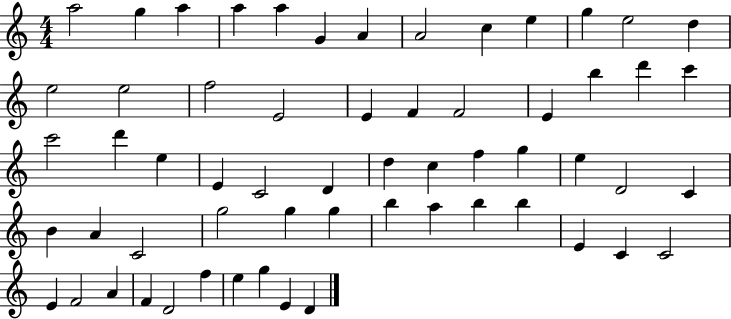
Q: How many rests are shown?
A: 0